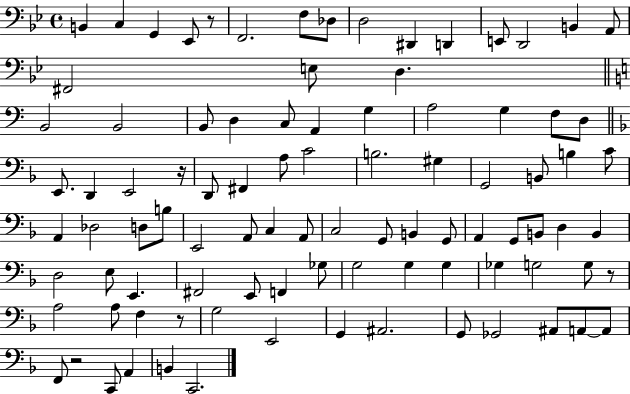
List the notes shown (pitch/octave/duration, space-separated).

B2/q C3/q G2/q Eb2/e R/e F2/h. F3/e Db3/e D3/h D#2/q D2/q E2/e D2/h B2/q A2/e F#2/h E3/e D3/q. B2/h B2/h B2/e D3/q C3/e A2/q G3/q A3/h G3/q F3/e D3/e E2/e. D2/q E2/h R/s D2/e F#2/q A3/e C4/h B3/h. G#3/q G2/h B2/e B3/q C4/e A2/q Db3/h D3/e B3/e E2/h A2/e C3/q A2/e C3/h G2/e B2/q G2/e A2/q G2/e B2/e D3/q B2/q D3/h E3/e E2/q. F#2/h E2/e F2/q Gb3/e G3/h G3/q G3/q Gb3/q G3/h G3/e R/e A3/h A3/e F3/q R/e G3/h E2/h G2/q A#2/h. G2/e Gb2/h A#2/e A2/e A2/e F2/e R/h C2/e A2/q B2/q C2/h.